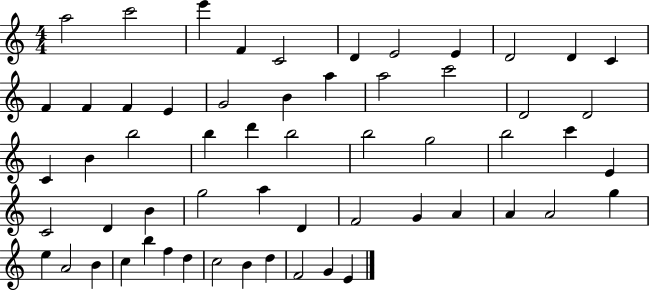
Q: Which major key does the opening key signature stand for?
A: C major